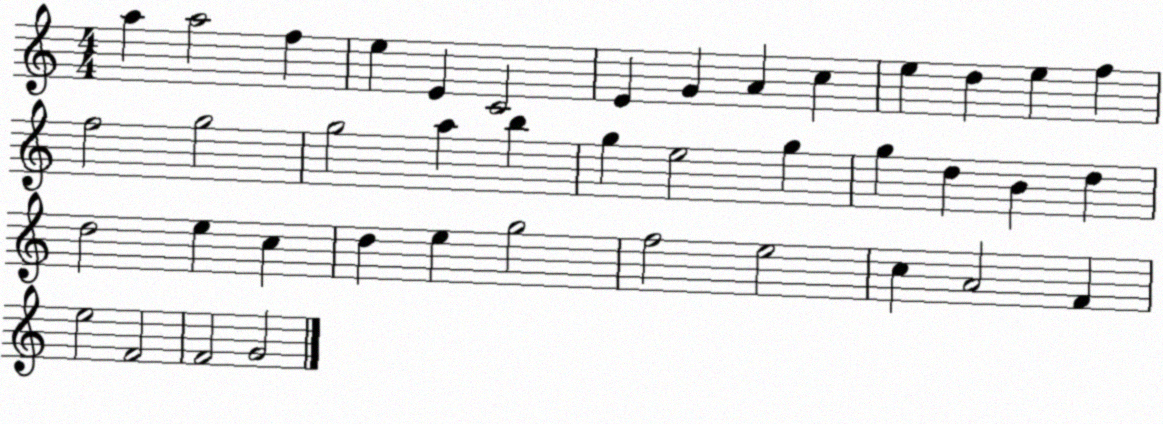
X:1
T:
M:4/4
L:1/8
K:C
a2 a4 f2 | e2 E2 C4 | E2 G2 A2 c2 | e2 d2 e2 f2 |
f4 g4 | g4 a2 b2 | g2 e4 g2 | g2 d2 B2 d2 |
d4 e2 c2 | d2 e2 g4 | f4 e4 | c2 A4 F2 |
e4 F4 | F4 G4 |]